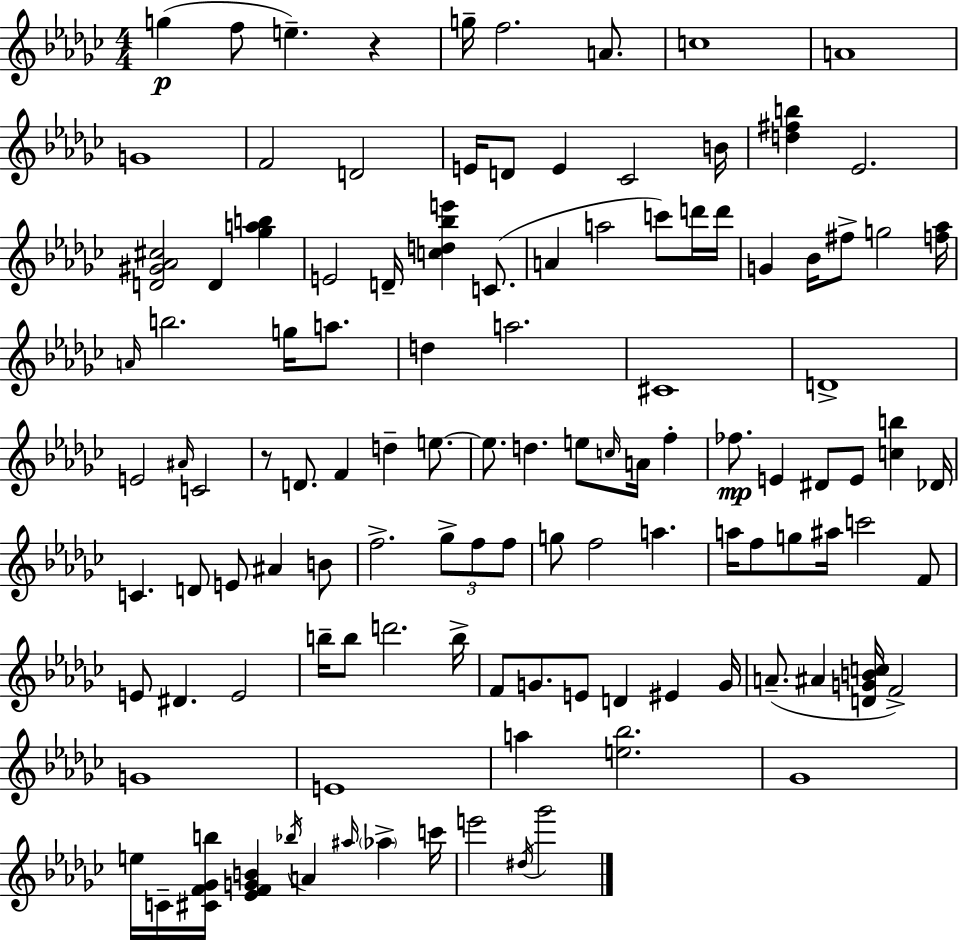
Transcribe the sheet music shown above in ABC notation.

X:1
T:
M:4/4
L:1/8
K:Ebm
(!p!=g2 f !tenuto!=e3) z2 | !tenuto!=g/2 f6 =A3/2 | =c8 | =A8 |
=G8 | F4 =D4 | =E/2 =D =E2 C4 =B/2 | [=d^f=b]2 E6 |
[=D^GA^c]4 =D2 [_g=a=b]2 | =E4 !tenuto!=D/2 [=c=db=e']2 (=C3/2 | =A2 =a4 =c') =d'/2 =d'/2 | =G2 B/2 !accent!^f =g4 [=fa]/2 |
{=A/2} =b6 =g/2 =a3/2 | =d2 =a6 | ^C8 | !accent!=D8 |
=E4 {^A/2} =C4 | z =D3/2 F2 !tenuto!=d2 =e3/2- | =e3/2 =d3 =e {=c/2} =A/2 .f2 | !mp!_f3/2 =E2 ^D =E [=c=b]2 _D/2 |
=C3 =D =E ^A2 =B | !accent!f6 (3!accent!g f f | =g f4 =a3 | =a/2 f =g ^a/2 =c'4 F |
=E ^D3 =E4 | !tenuto!=b/2 =b =d'6 !accent!=b/2 | F =G3/2 =E =D2 ^E2 =G/2 | (!tenuto!=A3/2 ^A2 [=D=G=B=c]/2 !accent!F4) |
=G8 | =E8 | =a2 [=eb]6 | G8 |
=e/2 !tenuto!=C/2 [^CFG=b]/2 [_EF=G=B]2 {/_b/2} =A2 {^a/2} !accent!_a2 =c'/2 | =e'4 {/^d/2} g'4 |]